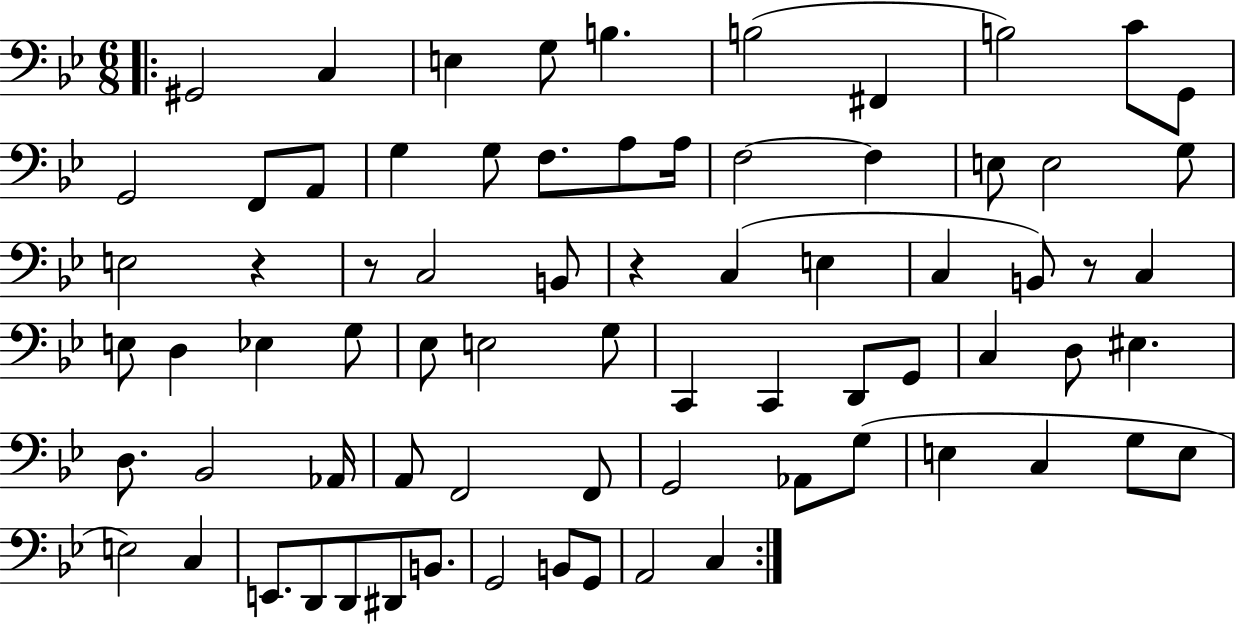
G#2/h C3/q E3/q G3/e B3/q. B3/h F#2/q B3/h C4/e G2/e G2/h F2/e A2/e G3/q G3/e F3/e. A3/e A3/s F3/h F3/q E3/e E3/h G3/e E3/h R/q R/e C3/h B2/e R/q C3/q E3/q C3/q B2/e R/e C3/q E3/e D3/q Eb3/q G3/e Eb3/e E3/h G3/e C2/q C2/q D2/e G2/e C3/q D3/e E#3/q. D3/e. Bb2/h Ab2/s A2/e F2/h F2/e G2/h Ab2/e G3/e E3/q C3/q G3/e E3/e E3/h C3/q E2/e. D2/e D2/e D#2/e B2/e. G2/h B2/e G2/e A2/h C3/q